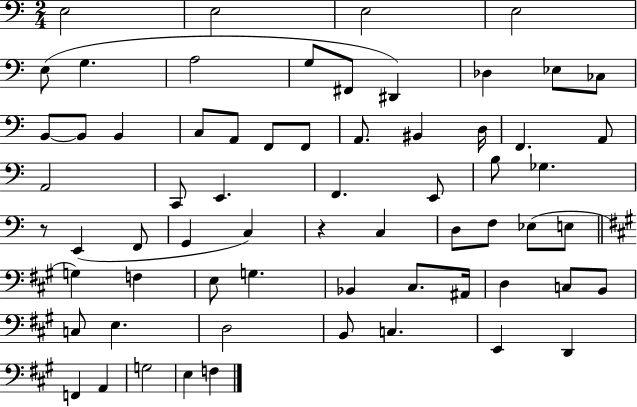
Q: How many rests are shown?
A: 2